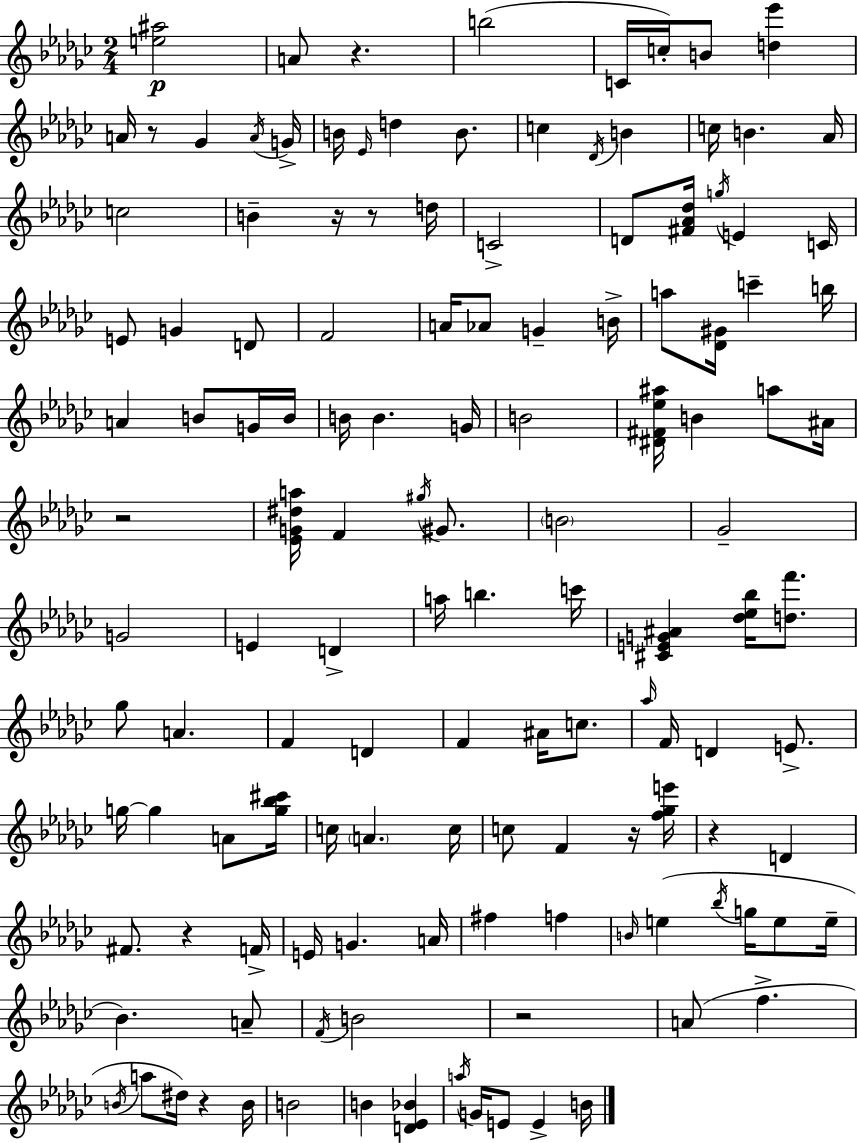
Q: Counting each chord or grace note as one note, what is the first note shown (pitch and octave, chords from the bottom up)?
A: [E5,A#5]